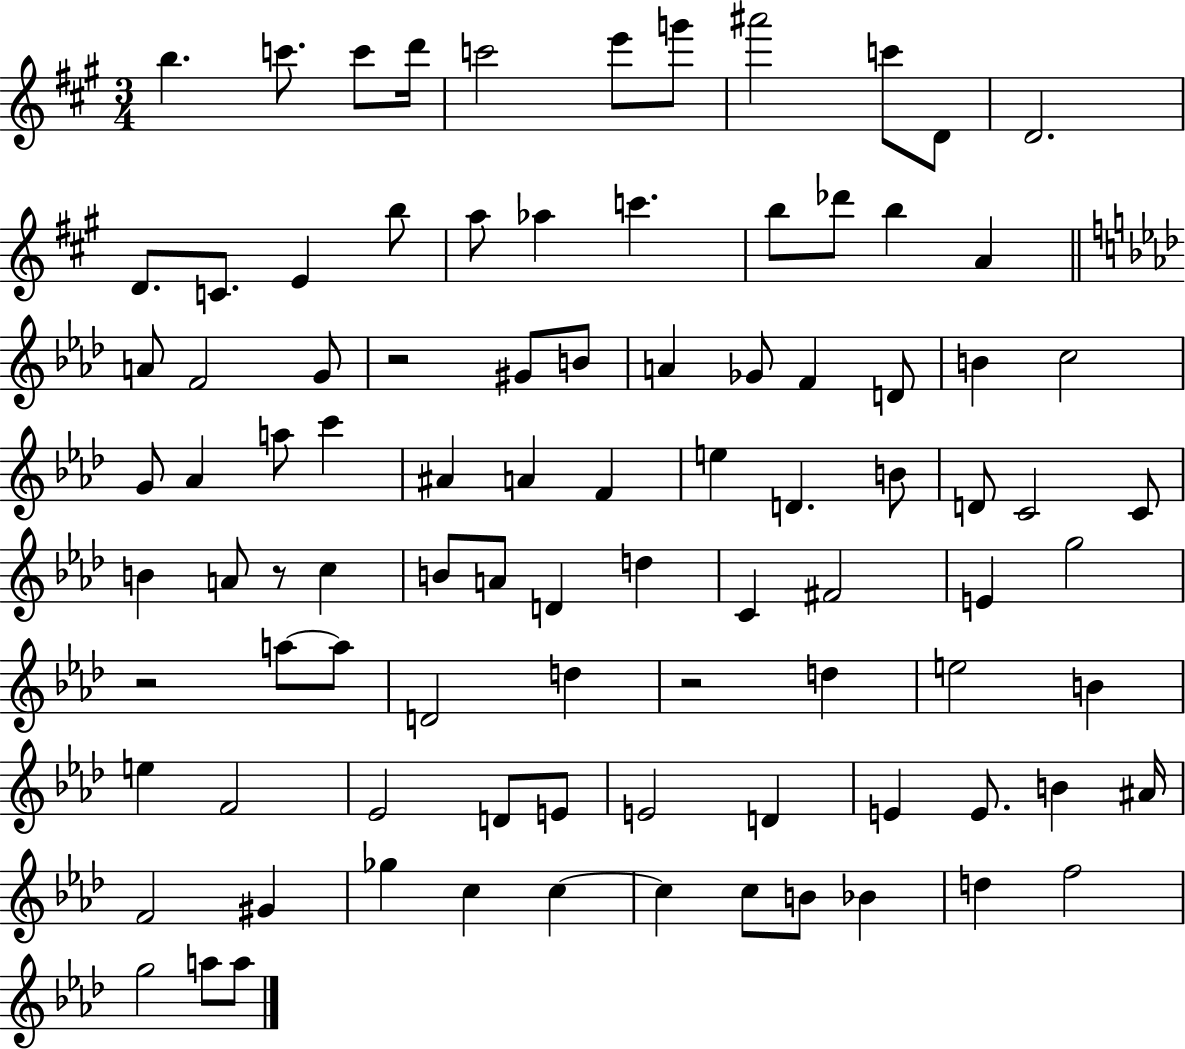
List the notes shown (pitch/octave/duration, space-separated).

B5/q. C6/e. C6/e D6/s C6/h E6/e G6/e A#6/h C6/e D4/e D4/h. D4/e. C4/e. E4/q B5/e A5/e Ab5/q C6/q. B5/e Db6/e B5/q A4/q A4/e F4/h G4/e R/h G#4/e B4/e A4/q Gb4/e F4/q D4/e B4/q C5/h G4/e Ab4/q A5/e C6/q A#4/q A4/q F4/q E5/q D4/q. B4/e D4/e C4/h C4/e B4/q A4/e R/e C5/q B4/e A4/e D4/q D5/q C4/q F#4/h E4/q G5/h R/h A5/e A5/e D4/h D5/q R/h D5/q E5/h B4/q E5/q F4/h Eb4/h D4/e E4/e E4/h D4/q E4/q E4/e. B4/q A#4/s F4/h G#4/q Gb5/q C5/q C5/q C5/q C5/e B4/e Bb4/q D5/q F5/h G5/h A5/e A5/e